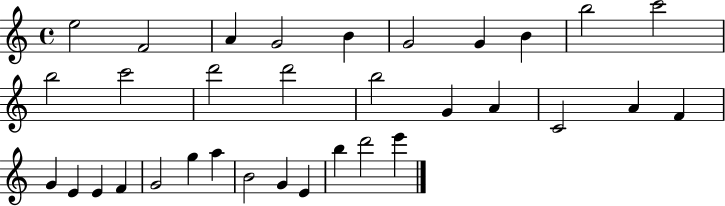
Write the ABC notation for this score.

X:1
T:
M:C
L:1/8
K:C
e4 F4 | A2 G4 B2 | G4 G2 B2 | b4 c'4 |
b4 c'4 | d'4 d'4 | b4 G2 A2 | C4 A2 F2 |
G2 E2 E2 F2 | G4 g2 a2 | B4 G2 E2 | b2 d'4 e'2 |]